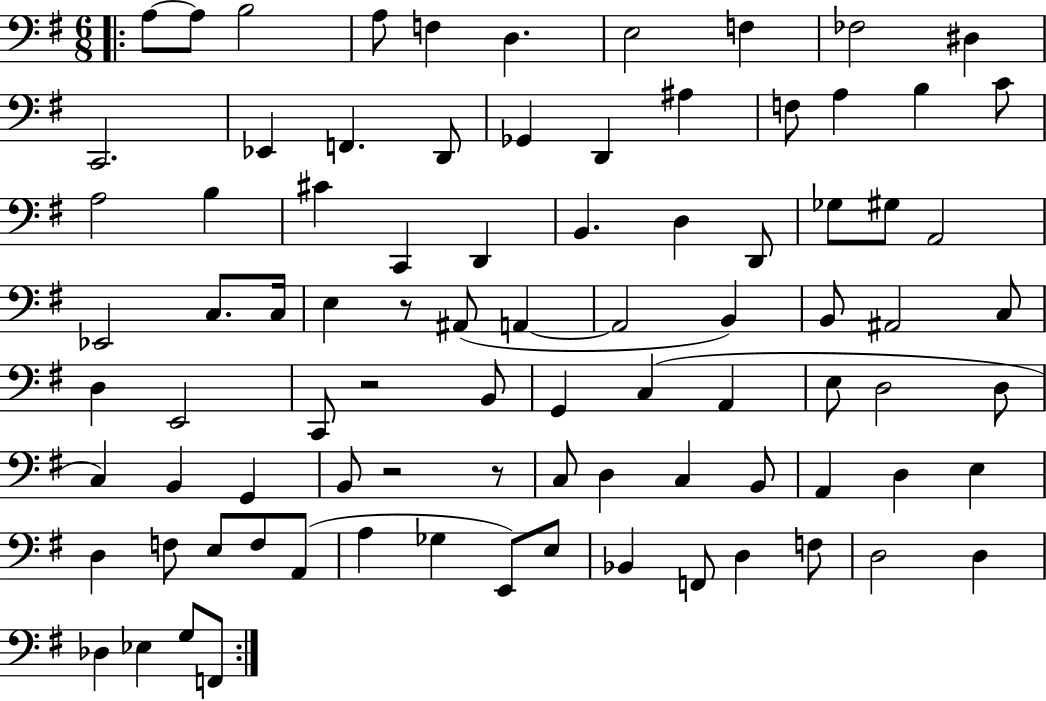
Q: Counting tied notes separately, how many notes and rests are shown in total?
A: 87